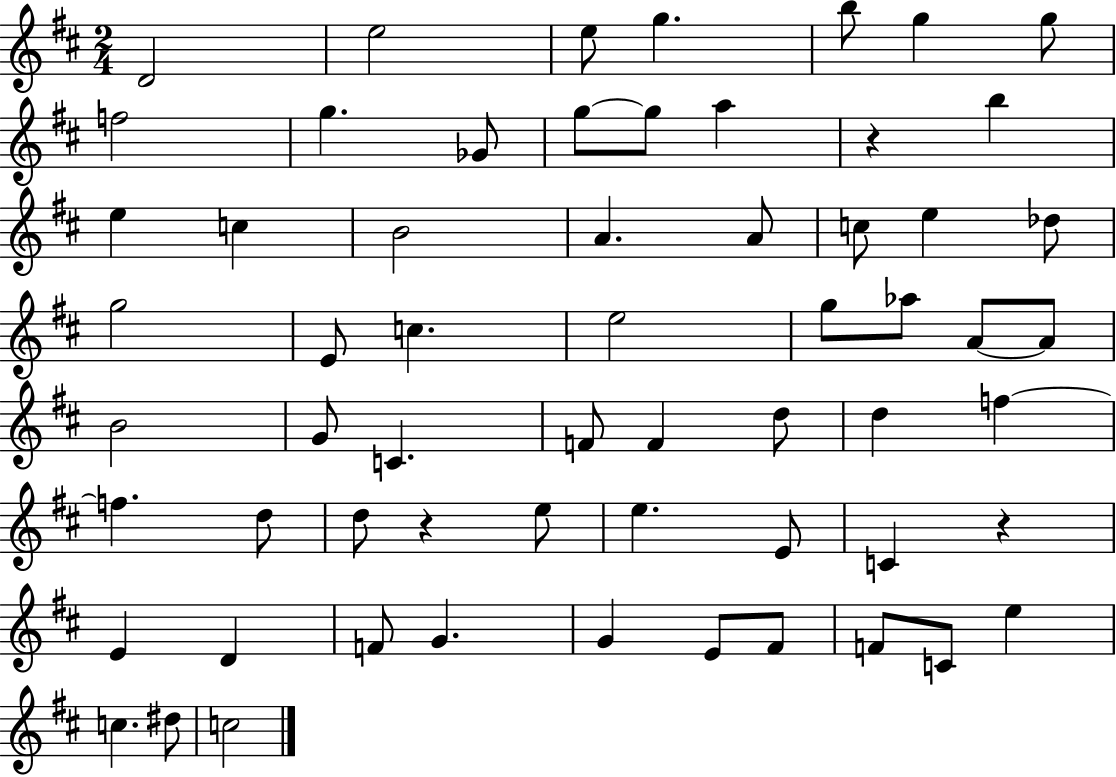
D4/h E5/h E5/e G5/q. B5/e G5/q G5/e F5/h G5/q. Gb4/e G5/e G5/e A5/q R/q B5/q E5/q C5/q B4/h A4/q. A4/e C5/e E5/q Db5/e G5/h E4/e C5/q. E5/h G5/e Ab5/e A4/e A4/e B4/h G4/e C4/q. F4/e F4/q D5/e D5/q F5/q F5/q. D5/e D5/e R/q E5/e E5/q. E4/e C4/q R/q E4/q D4/q F4/e G4/q. G4/q E4/e F#4/e F4/e C4/e E5/q C5/q. D#5/e C5/h